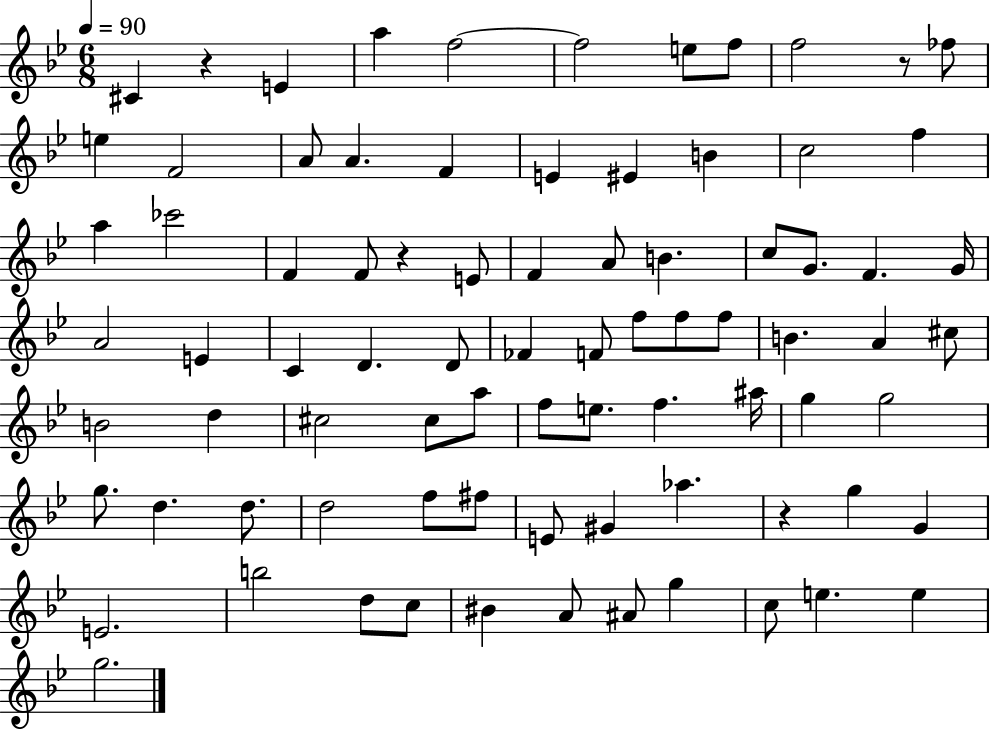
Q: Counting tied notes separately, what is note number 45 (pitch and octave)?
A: B4